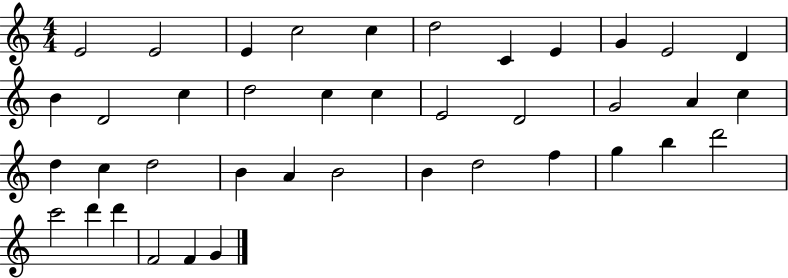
{
  \clef treble
  \numericTimeSignature
  \time 4/4
  \key c \major
  e'2 e'2 | e'4 c''2 c''4 | d''2 c'4 e'4 | g'4 e'2 d'4 | \break b'4 d'2 c''4 | d''2 c''4 c''4 | e'2 d'2 | g'2 a'4 c''4 | \break d''4 c''4 d''2 | b'4 a'4 b'2 | b'4 d''2 f''4 | g''4 b''4 d'''2 | \break c'''2 d'''4 d'''4 | f'2 f'4 g'4 | \bar "|."
}